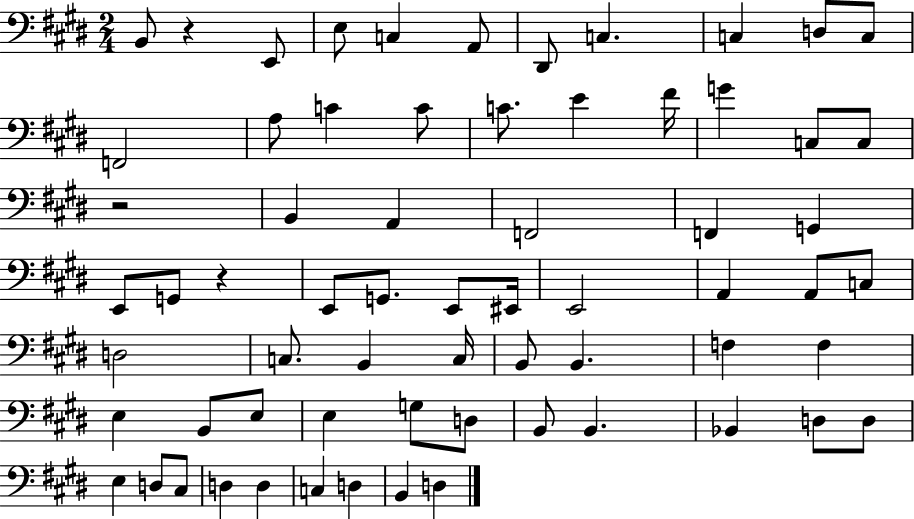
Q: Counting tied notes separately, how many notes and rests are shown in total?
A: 66